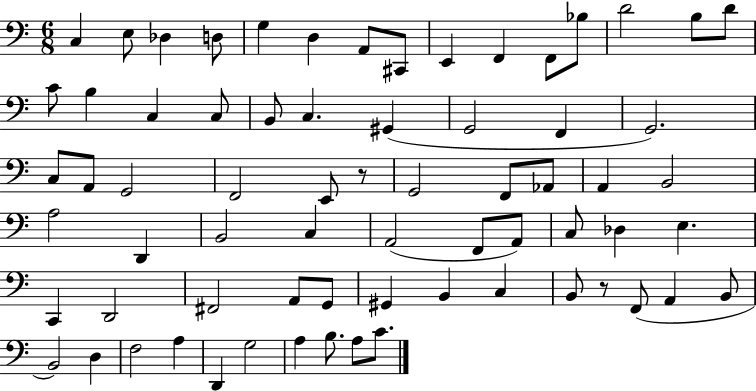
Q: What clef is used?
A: bass